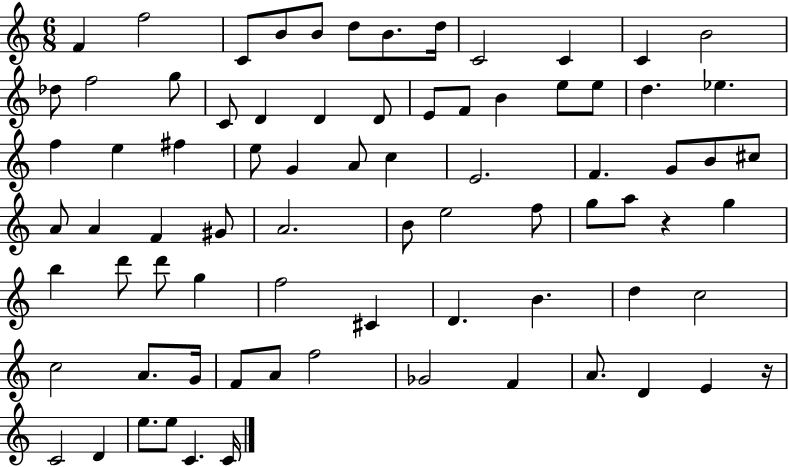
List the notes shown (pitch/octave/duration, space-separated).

F4/q F5/h C4/e B4/e B4/e D5/e B4/e. D5/s C4/h C4/q C4/q B4/h Db5/e F5/h G5/e C4/e D4/q D4/q D4/e E4/e F4/e B4/q E5/e E5/e D5/q. Eb5/q. F5/q E5/q F#5/q E5/e G4/q A4/e C5/q E4/h. F4/q. G4/e B4/e C#5/e A4/e A4/q F4/q G#4/e A4/h. B4/e E5/h F5/e G5/e A5/e R/q G5/q B5/q D6/e D6/e G5/q F5/h C#4/q D4/q. B4/q. D5/q C5/h C5/h A4/e. G4/s F4/e A4/e F5/h Gb4/h F4/q A4/e. D4/q E4/q R/s C4/h D4/q E5/e. E5/e C4/q. C4/s